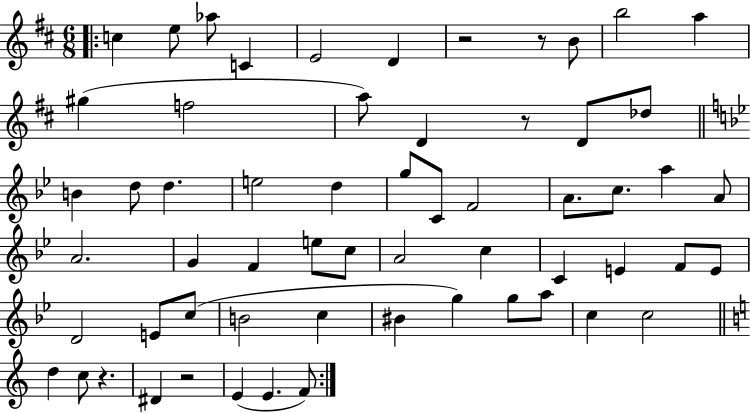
C5/q E5/e Ab5/e C4/q E4/h D4/q R/h R/e B4/e B5/h A5/q G#5/q F5/h A5/e D4/q R/e D4/e Db5/e B4/q D5/e D5/q. E5/h D5/q G5/e C4/e F4/h A4/e. C5/e. A5/q A4/e A4/h. G4/q F4/q E5/e C5/e A4/h C5/q C4/q E4/q F4/e E4/e D4/h E4/e C5/e B4/h C5/q B#4/q G5/q G5/e A5/e C5/q C5/h D5/q C5/e R/q. D#4/q R/h E4/q E4/q. F4/e